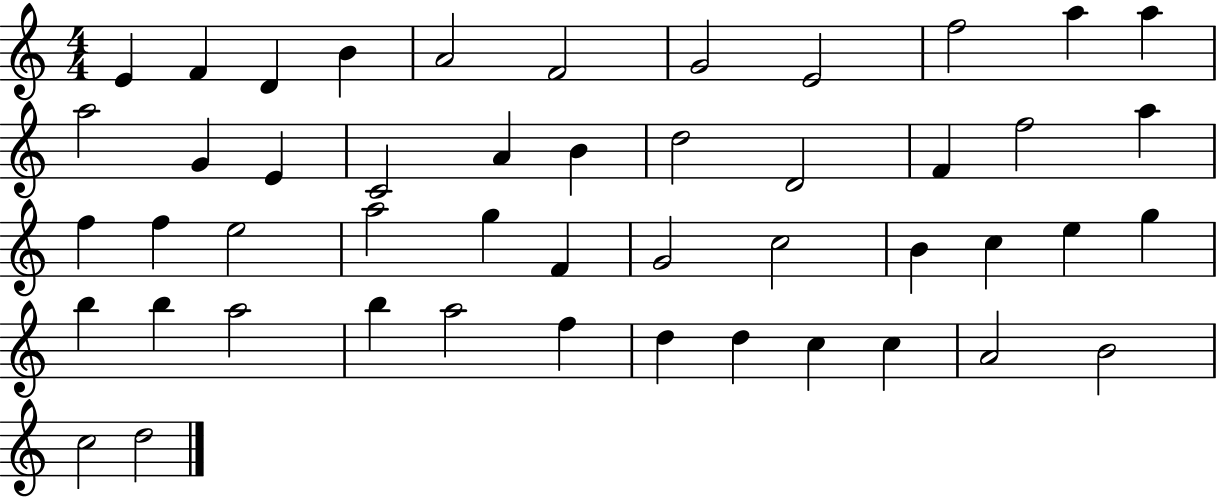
{
  \clef treble
  \numericTimeSignature
  \time 4/4
  \key c \major
  e'4 f'4 d'4 b'4 | a'2 f'2 | g'2 e'2 | f''2 a''4 a''4 | \break a''2 g'4 e'4 | c'2 a'4 b'4 | d''2 d'2 | f'4 f''2 a''4 | \break f''4 f''4 e''2 | a''2 g''4 f'4 | g'2 c''2 | b'4 c''4 e''4 g''4 | \break b''4 b''4 a''2 | b''4 a''2 f''4 | d''4 d''4 c''4 c''4 | a'2 b'2 | \break c''2 d''2 | \bar "|."
}